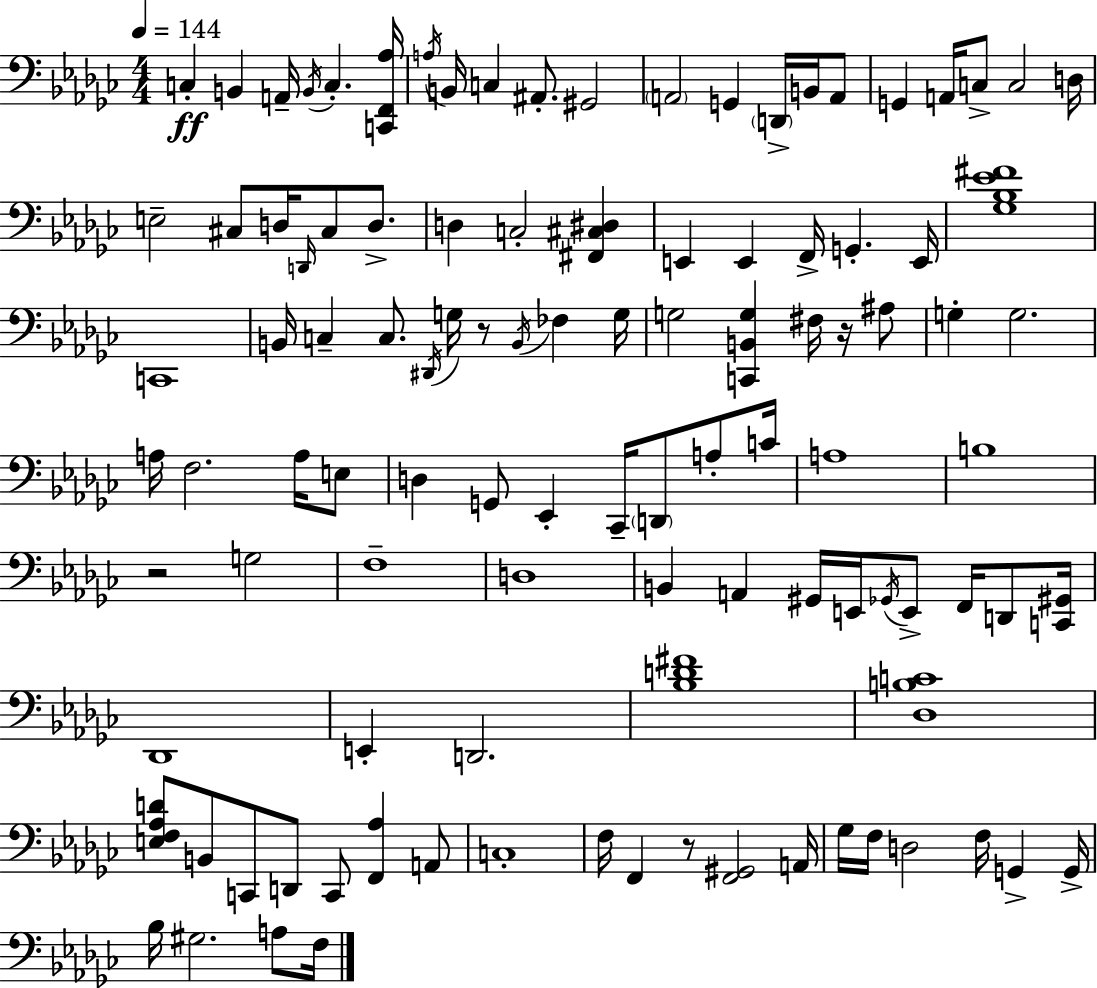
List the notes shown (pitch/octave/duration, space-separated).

C3/q B2/q A2/s {B2/s} C3/q. [C2,F2,Ab3]/s {A3/s} B2/s C3/q A#2/e. G#2/h A2/h G2/q D2/s B2/s A2/e G2/q A2/s C3/e C3/h D3/s E3/h C#3/e D3/s {D2/s} C#3/e D3/e. D3/q C3/h [F#2,C#3,D#3]/q E2/q E2/q F2/s G2/q. E2/s [Gb3,Bb3,Eb4,F#4]/w C2/w B2/s C3/q C3/e. {D#2/s} G3/s R/e {B2/s} Fb3/q G3/s G3/h [C2,B2,G3]/q F#3/s R/s A#3/e G3/q G3/h. A3/s F3/h. A3/s E3/e D3/q G2/e Eb2/q Cb2/s D2/e A3/e C4/s A3/w B3/w R/h G3/h F3/w D3/w B2/q A2/q G#2/s E2/s {Gb2/s} E2/e F2/s D2/e [C2,G#2]/s Db2/w E2/q D2/h. [Bb3,D4,F#4]/w [Db3,B3,C4]/w [E3,F3,Ab3,D4]/e B2/e C2/e D2/e C2/e [F2,Ab3]/q A2/e C3/w F3/s F2/q R/e [F2,G#2]/h A2/s Gb3/s F3/s D3/h F3/s G2/q G2/s Bb3/s G#3/h. A3/e F3/s